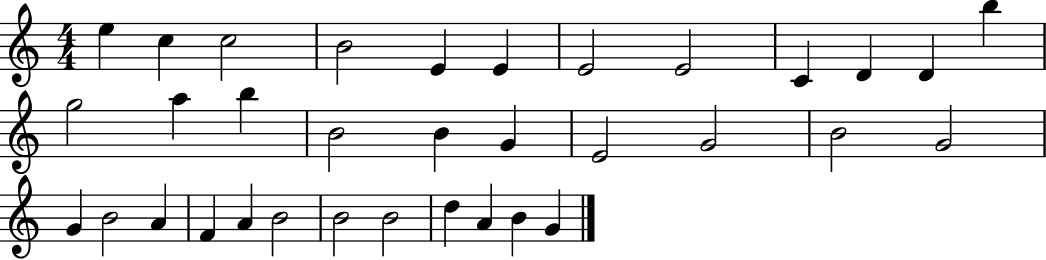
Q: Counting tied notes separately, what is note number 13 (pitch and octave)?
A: G5